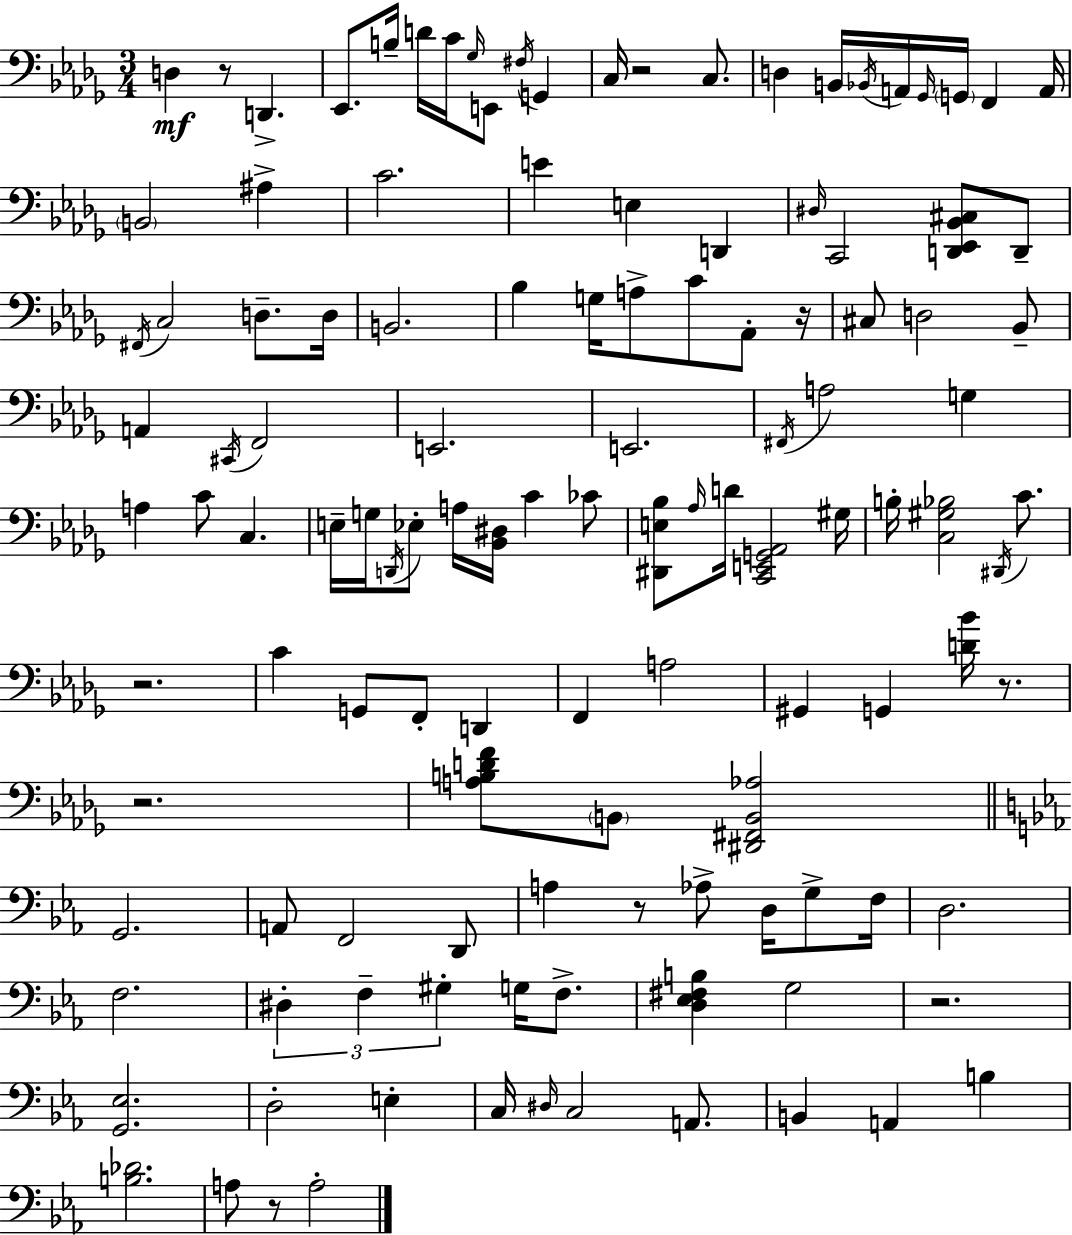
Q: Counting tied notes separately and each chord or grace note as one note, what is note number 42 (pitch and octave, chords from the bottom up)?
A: D3